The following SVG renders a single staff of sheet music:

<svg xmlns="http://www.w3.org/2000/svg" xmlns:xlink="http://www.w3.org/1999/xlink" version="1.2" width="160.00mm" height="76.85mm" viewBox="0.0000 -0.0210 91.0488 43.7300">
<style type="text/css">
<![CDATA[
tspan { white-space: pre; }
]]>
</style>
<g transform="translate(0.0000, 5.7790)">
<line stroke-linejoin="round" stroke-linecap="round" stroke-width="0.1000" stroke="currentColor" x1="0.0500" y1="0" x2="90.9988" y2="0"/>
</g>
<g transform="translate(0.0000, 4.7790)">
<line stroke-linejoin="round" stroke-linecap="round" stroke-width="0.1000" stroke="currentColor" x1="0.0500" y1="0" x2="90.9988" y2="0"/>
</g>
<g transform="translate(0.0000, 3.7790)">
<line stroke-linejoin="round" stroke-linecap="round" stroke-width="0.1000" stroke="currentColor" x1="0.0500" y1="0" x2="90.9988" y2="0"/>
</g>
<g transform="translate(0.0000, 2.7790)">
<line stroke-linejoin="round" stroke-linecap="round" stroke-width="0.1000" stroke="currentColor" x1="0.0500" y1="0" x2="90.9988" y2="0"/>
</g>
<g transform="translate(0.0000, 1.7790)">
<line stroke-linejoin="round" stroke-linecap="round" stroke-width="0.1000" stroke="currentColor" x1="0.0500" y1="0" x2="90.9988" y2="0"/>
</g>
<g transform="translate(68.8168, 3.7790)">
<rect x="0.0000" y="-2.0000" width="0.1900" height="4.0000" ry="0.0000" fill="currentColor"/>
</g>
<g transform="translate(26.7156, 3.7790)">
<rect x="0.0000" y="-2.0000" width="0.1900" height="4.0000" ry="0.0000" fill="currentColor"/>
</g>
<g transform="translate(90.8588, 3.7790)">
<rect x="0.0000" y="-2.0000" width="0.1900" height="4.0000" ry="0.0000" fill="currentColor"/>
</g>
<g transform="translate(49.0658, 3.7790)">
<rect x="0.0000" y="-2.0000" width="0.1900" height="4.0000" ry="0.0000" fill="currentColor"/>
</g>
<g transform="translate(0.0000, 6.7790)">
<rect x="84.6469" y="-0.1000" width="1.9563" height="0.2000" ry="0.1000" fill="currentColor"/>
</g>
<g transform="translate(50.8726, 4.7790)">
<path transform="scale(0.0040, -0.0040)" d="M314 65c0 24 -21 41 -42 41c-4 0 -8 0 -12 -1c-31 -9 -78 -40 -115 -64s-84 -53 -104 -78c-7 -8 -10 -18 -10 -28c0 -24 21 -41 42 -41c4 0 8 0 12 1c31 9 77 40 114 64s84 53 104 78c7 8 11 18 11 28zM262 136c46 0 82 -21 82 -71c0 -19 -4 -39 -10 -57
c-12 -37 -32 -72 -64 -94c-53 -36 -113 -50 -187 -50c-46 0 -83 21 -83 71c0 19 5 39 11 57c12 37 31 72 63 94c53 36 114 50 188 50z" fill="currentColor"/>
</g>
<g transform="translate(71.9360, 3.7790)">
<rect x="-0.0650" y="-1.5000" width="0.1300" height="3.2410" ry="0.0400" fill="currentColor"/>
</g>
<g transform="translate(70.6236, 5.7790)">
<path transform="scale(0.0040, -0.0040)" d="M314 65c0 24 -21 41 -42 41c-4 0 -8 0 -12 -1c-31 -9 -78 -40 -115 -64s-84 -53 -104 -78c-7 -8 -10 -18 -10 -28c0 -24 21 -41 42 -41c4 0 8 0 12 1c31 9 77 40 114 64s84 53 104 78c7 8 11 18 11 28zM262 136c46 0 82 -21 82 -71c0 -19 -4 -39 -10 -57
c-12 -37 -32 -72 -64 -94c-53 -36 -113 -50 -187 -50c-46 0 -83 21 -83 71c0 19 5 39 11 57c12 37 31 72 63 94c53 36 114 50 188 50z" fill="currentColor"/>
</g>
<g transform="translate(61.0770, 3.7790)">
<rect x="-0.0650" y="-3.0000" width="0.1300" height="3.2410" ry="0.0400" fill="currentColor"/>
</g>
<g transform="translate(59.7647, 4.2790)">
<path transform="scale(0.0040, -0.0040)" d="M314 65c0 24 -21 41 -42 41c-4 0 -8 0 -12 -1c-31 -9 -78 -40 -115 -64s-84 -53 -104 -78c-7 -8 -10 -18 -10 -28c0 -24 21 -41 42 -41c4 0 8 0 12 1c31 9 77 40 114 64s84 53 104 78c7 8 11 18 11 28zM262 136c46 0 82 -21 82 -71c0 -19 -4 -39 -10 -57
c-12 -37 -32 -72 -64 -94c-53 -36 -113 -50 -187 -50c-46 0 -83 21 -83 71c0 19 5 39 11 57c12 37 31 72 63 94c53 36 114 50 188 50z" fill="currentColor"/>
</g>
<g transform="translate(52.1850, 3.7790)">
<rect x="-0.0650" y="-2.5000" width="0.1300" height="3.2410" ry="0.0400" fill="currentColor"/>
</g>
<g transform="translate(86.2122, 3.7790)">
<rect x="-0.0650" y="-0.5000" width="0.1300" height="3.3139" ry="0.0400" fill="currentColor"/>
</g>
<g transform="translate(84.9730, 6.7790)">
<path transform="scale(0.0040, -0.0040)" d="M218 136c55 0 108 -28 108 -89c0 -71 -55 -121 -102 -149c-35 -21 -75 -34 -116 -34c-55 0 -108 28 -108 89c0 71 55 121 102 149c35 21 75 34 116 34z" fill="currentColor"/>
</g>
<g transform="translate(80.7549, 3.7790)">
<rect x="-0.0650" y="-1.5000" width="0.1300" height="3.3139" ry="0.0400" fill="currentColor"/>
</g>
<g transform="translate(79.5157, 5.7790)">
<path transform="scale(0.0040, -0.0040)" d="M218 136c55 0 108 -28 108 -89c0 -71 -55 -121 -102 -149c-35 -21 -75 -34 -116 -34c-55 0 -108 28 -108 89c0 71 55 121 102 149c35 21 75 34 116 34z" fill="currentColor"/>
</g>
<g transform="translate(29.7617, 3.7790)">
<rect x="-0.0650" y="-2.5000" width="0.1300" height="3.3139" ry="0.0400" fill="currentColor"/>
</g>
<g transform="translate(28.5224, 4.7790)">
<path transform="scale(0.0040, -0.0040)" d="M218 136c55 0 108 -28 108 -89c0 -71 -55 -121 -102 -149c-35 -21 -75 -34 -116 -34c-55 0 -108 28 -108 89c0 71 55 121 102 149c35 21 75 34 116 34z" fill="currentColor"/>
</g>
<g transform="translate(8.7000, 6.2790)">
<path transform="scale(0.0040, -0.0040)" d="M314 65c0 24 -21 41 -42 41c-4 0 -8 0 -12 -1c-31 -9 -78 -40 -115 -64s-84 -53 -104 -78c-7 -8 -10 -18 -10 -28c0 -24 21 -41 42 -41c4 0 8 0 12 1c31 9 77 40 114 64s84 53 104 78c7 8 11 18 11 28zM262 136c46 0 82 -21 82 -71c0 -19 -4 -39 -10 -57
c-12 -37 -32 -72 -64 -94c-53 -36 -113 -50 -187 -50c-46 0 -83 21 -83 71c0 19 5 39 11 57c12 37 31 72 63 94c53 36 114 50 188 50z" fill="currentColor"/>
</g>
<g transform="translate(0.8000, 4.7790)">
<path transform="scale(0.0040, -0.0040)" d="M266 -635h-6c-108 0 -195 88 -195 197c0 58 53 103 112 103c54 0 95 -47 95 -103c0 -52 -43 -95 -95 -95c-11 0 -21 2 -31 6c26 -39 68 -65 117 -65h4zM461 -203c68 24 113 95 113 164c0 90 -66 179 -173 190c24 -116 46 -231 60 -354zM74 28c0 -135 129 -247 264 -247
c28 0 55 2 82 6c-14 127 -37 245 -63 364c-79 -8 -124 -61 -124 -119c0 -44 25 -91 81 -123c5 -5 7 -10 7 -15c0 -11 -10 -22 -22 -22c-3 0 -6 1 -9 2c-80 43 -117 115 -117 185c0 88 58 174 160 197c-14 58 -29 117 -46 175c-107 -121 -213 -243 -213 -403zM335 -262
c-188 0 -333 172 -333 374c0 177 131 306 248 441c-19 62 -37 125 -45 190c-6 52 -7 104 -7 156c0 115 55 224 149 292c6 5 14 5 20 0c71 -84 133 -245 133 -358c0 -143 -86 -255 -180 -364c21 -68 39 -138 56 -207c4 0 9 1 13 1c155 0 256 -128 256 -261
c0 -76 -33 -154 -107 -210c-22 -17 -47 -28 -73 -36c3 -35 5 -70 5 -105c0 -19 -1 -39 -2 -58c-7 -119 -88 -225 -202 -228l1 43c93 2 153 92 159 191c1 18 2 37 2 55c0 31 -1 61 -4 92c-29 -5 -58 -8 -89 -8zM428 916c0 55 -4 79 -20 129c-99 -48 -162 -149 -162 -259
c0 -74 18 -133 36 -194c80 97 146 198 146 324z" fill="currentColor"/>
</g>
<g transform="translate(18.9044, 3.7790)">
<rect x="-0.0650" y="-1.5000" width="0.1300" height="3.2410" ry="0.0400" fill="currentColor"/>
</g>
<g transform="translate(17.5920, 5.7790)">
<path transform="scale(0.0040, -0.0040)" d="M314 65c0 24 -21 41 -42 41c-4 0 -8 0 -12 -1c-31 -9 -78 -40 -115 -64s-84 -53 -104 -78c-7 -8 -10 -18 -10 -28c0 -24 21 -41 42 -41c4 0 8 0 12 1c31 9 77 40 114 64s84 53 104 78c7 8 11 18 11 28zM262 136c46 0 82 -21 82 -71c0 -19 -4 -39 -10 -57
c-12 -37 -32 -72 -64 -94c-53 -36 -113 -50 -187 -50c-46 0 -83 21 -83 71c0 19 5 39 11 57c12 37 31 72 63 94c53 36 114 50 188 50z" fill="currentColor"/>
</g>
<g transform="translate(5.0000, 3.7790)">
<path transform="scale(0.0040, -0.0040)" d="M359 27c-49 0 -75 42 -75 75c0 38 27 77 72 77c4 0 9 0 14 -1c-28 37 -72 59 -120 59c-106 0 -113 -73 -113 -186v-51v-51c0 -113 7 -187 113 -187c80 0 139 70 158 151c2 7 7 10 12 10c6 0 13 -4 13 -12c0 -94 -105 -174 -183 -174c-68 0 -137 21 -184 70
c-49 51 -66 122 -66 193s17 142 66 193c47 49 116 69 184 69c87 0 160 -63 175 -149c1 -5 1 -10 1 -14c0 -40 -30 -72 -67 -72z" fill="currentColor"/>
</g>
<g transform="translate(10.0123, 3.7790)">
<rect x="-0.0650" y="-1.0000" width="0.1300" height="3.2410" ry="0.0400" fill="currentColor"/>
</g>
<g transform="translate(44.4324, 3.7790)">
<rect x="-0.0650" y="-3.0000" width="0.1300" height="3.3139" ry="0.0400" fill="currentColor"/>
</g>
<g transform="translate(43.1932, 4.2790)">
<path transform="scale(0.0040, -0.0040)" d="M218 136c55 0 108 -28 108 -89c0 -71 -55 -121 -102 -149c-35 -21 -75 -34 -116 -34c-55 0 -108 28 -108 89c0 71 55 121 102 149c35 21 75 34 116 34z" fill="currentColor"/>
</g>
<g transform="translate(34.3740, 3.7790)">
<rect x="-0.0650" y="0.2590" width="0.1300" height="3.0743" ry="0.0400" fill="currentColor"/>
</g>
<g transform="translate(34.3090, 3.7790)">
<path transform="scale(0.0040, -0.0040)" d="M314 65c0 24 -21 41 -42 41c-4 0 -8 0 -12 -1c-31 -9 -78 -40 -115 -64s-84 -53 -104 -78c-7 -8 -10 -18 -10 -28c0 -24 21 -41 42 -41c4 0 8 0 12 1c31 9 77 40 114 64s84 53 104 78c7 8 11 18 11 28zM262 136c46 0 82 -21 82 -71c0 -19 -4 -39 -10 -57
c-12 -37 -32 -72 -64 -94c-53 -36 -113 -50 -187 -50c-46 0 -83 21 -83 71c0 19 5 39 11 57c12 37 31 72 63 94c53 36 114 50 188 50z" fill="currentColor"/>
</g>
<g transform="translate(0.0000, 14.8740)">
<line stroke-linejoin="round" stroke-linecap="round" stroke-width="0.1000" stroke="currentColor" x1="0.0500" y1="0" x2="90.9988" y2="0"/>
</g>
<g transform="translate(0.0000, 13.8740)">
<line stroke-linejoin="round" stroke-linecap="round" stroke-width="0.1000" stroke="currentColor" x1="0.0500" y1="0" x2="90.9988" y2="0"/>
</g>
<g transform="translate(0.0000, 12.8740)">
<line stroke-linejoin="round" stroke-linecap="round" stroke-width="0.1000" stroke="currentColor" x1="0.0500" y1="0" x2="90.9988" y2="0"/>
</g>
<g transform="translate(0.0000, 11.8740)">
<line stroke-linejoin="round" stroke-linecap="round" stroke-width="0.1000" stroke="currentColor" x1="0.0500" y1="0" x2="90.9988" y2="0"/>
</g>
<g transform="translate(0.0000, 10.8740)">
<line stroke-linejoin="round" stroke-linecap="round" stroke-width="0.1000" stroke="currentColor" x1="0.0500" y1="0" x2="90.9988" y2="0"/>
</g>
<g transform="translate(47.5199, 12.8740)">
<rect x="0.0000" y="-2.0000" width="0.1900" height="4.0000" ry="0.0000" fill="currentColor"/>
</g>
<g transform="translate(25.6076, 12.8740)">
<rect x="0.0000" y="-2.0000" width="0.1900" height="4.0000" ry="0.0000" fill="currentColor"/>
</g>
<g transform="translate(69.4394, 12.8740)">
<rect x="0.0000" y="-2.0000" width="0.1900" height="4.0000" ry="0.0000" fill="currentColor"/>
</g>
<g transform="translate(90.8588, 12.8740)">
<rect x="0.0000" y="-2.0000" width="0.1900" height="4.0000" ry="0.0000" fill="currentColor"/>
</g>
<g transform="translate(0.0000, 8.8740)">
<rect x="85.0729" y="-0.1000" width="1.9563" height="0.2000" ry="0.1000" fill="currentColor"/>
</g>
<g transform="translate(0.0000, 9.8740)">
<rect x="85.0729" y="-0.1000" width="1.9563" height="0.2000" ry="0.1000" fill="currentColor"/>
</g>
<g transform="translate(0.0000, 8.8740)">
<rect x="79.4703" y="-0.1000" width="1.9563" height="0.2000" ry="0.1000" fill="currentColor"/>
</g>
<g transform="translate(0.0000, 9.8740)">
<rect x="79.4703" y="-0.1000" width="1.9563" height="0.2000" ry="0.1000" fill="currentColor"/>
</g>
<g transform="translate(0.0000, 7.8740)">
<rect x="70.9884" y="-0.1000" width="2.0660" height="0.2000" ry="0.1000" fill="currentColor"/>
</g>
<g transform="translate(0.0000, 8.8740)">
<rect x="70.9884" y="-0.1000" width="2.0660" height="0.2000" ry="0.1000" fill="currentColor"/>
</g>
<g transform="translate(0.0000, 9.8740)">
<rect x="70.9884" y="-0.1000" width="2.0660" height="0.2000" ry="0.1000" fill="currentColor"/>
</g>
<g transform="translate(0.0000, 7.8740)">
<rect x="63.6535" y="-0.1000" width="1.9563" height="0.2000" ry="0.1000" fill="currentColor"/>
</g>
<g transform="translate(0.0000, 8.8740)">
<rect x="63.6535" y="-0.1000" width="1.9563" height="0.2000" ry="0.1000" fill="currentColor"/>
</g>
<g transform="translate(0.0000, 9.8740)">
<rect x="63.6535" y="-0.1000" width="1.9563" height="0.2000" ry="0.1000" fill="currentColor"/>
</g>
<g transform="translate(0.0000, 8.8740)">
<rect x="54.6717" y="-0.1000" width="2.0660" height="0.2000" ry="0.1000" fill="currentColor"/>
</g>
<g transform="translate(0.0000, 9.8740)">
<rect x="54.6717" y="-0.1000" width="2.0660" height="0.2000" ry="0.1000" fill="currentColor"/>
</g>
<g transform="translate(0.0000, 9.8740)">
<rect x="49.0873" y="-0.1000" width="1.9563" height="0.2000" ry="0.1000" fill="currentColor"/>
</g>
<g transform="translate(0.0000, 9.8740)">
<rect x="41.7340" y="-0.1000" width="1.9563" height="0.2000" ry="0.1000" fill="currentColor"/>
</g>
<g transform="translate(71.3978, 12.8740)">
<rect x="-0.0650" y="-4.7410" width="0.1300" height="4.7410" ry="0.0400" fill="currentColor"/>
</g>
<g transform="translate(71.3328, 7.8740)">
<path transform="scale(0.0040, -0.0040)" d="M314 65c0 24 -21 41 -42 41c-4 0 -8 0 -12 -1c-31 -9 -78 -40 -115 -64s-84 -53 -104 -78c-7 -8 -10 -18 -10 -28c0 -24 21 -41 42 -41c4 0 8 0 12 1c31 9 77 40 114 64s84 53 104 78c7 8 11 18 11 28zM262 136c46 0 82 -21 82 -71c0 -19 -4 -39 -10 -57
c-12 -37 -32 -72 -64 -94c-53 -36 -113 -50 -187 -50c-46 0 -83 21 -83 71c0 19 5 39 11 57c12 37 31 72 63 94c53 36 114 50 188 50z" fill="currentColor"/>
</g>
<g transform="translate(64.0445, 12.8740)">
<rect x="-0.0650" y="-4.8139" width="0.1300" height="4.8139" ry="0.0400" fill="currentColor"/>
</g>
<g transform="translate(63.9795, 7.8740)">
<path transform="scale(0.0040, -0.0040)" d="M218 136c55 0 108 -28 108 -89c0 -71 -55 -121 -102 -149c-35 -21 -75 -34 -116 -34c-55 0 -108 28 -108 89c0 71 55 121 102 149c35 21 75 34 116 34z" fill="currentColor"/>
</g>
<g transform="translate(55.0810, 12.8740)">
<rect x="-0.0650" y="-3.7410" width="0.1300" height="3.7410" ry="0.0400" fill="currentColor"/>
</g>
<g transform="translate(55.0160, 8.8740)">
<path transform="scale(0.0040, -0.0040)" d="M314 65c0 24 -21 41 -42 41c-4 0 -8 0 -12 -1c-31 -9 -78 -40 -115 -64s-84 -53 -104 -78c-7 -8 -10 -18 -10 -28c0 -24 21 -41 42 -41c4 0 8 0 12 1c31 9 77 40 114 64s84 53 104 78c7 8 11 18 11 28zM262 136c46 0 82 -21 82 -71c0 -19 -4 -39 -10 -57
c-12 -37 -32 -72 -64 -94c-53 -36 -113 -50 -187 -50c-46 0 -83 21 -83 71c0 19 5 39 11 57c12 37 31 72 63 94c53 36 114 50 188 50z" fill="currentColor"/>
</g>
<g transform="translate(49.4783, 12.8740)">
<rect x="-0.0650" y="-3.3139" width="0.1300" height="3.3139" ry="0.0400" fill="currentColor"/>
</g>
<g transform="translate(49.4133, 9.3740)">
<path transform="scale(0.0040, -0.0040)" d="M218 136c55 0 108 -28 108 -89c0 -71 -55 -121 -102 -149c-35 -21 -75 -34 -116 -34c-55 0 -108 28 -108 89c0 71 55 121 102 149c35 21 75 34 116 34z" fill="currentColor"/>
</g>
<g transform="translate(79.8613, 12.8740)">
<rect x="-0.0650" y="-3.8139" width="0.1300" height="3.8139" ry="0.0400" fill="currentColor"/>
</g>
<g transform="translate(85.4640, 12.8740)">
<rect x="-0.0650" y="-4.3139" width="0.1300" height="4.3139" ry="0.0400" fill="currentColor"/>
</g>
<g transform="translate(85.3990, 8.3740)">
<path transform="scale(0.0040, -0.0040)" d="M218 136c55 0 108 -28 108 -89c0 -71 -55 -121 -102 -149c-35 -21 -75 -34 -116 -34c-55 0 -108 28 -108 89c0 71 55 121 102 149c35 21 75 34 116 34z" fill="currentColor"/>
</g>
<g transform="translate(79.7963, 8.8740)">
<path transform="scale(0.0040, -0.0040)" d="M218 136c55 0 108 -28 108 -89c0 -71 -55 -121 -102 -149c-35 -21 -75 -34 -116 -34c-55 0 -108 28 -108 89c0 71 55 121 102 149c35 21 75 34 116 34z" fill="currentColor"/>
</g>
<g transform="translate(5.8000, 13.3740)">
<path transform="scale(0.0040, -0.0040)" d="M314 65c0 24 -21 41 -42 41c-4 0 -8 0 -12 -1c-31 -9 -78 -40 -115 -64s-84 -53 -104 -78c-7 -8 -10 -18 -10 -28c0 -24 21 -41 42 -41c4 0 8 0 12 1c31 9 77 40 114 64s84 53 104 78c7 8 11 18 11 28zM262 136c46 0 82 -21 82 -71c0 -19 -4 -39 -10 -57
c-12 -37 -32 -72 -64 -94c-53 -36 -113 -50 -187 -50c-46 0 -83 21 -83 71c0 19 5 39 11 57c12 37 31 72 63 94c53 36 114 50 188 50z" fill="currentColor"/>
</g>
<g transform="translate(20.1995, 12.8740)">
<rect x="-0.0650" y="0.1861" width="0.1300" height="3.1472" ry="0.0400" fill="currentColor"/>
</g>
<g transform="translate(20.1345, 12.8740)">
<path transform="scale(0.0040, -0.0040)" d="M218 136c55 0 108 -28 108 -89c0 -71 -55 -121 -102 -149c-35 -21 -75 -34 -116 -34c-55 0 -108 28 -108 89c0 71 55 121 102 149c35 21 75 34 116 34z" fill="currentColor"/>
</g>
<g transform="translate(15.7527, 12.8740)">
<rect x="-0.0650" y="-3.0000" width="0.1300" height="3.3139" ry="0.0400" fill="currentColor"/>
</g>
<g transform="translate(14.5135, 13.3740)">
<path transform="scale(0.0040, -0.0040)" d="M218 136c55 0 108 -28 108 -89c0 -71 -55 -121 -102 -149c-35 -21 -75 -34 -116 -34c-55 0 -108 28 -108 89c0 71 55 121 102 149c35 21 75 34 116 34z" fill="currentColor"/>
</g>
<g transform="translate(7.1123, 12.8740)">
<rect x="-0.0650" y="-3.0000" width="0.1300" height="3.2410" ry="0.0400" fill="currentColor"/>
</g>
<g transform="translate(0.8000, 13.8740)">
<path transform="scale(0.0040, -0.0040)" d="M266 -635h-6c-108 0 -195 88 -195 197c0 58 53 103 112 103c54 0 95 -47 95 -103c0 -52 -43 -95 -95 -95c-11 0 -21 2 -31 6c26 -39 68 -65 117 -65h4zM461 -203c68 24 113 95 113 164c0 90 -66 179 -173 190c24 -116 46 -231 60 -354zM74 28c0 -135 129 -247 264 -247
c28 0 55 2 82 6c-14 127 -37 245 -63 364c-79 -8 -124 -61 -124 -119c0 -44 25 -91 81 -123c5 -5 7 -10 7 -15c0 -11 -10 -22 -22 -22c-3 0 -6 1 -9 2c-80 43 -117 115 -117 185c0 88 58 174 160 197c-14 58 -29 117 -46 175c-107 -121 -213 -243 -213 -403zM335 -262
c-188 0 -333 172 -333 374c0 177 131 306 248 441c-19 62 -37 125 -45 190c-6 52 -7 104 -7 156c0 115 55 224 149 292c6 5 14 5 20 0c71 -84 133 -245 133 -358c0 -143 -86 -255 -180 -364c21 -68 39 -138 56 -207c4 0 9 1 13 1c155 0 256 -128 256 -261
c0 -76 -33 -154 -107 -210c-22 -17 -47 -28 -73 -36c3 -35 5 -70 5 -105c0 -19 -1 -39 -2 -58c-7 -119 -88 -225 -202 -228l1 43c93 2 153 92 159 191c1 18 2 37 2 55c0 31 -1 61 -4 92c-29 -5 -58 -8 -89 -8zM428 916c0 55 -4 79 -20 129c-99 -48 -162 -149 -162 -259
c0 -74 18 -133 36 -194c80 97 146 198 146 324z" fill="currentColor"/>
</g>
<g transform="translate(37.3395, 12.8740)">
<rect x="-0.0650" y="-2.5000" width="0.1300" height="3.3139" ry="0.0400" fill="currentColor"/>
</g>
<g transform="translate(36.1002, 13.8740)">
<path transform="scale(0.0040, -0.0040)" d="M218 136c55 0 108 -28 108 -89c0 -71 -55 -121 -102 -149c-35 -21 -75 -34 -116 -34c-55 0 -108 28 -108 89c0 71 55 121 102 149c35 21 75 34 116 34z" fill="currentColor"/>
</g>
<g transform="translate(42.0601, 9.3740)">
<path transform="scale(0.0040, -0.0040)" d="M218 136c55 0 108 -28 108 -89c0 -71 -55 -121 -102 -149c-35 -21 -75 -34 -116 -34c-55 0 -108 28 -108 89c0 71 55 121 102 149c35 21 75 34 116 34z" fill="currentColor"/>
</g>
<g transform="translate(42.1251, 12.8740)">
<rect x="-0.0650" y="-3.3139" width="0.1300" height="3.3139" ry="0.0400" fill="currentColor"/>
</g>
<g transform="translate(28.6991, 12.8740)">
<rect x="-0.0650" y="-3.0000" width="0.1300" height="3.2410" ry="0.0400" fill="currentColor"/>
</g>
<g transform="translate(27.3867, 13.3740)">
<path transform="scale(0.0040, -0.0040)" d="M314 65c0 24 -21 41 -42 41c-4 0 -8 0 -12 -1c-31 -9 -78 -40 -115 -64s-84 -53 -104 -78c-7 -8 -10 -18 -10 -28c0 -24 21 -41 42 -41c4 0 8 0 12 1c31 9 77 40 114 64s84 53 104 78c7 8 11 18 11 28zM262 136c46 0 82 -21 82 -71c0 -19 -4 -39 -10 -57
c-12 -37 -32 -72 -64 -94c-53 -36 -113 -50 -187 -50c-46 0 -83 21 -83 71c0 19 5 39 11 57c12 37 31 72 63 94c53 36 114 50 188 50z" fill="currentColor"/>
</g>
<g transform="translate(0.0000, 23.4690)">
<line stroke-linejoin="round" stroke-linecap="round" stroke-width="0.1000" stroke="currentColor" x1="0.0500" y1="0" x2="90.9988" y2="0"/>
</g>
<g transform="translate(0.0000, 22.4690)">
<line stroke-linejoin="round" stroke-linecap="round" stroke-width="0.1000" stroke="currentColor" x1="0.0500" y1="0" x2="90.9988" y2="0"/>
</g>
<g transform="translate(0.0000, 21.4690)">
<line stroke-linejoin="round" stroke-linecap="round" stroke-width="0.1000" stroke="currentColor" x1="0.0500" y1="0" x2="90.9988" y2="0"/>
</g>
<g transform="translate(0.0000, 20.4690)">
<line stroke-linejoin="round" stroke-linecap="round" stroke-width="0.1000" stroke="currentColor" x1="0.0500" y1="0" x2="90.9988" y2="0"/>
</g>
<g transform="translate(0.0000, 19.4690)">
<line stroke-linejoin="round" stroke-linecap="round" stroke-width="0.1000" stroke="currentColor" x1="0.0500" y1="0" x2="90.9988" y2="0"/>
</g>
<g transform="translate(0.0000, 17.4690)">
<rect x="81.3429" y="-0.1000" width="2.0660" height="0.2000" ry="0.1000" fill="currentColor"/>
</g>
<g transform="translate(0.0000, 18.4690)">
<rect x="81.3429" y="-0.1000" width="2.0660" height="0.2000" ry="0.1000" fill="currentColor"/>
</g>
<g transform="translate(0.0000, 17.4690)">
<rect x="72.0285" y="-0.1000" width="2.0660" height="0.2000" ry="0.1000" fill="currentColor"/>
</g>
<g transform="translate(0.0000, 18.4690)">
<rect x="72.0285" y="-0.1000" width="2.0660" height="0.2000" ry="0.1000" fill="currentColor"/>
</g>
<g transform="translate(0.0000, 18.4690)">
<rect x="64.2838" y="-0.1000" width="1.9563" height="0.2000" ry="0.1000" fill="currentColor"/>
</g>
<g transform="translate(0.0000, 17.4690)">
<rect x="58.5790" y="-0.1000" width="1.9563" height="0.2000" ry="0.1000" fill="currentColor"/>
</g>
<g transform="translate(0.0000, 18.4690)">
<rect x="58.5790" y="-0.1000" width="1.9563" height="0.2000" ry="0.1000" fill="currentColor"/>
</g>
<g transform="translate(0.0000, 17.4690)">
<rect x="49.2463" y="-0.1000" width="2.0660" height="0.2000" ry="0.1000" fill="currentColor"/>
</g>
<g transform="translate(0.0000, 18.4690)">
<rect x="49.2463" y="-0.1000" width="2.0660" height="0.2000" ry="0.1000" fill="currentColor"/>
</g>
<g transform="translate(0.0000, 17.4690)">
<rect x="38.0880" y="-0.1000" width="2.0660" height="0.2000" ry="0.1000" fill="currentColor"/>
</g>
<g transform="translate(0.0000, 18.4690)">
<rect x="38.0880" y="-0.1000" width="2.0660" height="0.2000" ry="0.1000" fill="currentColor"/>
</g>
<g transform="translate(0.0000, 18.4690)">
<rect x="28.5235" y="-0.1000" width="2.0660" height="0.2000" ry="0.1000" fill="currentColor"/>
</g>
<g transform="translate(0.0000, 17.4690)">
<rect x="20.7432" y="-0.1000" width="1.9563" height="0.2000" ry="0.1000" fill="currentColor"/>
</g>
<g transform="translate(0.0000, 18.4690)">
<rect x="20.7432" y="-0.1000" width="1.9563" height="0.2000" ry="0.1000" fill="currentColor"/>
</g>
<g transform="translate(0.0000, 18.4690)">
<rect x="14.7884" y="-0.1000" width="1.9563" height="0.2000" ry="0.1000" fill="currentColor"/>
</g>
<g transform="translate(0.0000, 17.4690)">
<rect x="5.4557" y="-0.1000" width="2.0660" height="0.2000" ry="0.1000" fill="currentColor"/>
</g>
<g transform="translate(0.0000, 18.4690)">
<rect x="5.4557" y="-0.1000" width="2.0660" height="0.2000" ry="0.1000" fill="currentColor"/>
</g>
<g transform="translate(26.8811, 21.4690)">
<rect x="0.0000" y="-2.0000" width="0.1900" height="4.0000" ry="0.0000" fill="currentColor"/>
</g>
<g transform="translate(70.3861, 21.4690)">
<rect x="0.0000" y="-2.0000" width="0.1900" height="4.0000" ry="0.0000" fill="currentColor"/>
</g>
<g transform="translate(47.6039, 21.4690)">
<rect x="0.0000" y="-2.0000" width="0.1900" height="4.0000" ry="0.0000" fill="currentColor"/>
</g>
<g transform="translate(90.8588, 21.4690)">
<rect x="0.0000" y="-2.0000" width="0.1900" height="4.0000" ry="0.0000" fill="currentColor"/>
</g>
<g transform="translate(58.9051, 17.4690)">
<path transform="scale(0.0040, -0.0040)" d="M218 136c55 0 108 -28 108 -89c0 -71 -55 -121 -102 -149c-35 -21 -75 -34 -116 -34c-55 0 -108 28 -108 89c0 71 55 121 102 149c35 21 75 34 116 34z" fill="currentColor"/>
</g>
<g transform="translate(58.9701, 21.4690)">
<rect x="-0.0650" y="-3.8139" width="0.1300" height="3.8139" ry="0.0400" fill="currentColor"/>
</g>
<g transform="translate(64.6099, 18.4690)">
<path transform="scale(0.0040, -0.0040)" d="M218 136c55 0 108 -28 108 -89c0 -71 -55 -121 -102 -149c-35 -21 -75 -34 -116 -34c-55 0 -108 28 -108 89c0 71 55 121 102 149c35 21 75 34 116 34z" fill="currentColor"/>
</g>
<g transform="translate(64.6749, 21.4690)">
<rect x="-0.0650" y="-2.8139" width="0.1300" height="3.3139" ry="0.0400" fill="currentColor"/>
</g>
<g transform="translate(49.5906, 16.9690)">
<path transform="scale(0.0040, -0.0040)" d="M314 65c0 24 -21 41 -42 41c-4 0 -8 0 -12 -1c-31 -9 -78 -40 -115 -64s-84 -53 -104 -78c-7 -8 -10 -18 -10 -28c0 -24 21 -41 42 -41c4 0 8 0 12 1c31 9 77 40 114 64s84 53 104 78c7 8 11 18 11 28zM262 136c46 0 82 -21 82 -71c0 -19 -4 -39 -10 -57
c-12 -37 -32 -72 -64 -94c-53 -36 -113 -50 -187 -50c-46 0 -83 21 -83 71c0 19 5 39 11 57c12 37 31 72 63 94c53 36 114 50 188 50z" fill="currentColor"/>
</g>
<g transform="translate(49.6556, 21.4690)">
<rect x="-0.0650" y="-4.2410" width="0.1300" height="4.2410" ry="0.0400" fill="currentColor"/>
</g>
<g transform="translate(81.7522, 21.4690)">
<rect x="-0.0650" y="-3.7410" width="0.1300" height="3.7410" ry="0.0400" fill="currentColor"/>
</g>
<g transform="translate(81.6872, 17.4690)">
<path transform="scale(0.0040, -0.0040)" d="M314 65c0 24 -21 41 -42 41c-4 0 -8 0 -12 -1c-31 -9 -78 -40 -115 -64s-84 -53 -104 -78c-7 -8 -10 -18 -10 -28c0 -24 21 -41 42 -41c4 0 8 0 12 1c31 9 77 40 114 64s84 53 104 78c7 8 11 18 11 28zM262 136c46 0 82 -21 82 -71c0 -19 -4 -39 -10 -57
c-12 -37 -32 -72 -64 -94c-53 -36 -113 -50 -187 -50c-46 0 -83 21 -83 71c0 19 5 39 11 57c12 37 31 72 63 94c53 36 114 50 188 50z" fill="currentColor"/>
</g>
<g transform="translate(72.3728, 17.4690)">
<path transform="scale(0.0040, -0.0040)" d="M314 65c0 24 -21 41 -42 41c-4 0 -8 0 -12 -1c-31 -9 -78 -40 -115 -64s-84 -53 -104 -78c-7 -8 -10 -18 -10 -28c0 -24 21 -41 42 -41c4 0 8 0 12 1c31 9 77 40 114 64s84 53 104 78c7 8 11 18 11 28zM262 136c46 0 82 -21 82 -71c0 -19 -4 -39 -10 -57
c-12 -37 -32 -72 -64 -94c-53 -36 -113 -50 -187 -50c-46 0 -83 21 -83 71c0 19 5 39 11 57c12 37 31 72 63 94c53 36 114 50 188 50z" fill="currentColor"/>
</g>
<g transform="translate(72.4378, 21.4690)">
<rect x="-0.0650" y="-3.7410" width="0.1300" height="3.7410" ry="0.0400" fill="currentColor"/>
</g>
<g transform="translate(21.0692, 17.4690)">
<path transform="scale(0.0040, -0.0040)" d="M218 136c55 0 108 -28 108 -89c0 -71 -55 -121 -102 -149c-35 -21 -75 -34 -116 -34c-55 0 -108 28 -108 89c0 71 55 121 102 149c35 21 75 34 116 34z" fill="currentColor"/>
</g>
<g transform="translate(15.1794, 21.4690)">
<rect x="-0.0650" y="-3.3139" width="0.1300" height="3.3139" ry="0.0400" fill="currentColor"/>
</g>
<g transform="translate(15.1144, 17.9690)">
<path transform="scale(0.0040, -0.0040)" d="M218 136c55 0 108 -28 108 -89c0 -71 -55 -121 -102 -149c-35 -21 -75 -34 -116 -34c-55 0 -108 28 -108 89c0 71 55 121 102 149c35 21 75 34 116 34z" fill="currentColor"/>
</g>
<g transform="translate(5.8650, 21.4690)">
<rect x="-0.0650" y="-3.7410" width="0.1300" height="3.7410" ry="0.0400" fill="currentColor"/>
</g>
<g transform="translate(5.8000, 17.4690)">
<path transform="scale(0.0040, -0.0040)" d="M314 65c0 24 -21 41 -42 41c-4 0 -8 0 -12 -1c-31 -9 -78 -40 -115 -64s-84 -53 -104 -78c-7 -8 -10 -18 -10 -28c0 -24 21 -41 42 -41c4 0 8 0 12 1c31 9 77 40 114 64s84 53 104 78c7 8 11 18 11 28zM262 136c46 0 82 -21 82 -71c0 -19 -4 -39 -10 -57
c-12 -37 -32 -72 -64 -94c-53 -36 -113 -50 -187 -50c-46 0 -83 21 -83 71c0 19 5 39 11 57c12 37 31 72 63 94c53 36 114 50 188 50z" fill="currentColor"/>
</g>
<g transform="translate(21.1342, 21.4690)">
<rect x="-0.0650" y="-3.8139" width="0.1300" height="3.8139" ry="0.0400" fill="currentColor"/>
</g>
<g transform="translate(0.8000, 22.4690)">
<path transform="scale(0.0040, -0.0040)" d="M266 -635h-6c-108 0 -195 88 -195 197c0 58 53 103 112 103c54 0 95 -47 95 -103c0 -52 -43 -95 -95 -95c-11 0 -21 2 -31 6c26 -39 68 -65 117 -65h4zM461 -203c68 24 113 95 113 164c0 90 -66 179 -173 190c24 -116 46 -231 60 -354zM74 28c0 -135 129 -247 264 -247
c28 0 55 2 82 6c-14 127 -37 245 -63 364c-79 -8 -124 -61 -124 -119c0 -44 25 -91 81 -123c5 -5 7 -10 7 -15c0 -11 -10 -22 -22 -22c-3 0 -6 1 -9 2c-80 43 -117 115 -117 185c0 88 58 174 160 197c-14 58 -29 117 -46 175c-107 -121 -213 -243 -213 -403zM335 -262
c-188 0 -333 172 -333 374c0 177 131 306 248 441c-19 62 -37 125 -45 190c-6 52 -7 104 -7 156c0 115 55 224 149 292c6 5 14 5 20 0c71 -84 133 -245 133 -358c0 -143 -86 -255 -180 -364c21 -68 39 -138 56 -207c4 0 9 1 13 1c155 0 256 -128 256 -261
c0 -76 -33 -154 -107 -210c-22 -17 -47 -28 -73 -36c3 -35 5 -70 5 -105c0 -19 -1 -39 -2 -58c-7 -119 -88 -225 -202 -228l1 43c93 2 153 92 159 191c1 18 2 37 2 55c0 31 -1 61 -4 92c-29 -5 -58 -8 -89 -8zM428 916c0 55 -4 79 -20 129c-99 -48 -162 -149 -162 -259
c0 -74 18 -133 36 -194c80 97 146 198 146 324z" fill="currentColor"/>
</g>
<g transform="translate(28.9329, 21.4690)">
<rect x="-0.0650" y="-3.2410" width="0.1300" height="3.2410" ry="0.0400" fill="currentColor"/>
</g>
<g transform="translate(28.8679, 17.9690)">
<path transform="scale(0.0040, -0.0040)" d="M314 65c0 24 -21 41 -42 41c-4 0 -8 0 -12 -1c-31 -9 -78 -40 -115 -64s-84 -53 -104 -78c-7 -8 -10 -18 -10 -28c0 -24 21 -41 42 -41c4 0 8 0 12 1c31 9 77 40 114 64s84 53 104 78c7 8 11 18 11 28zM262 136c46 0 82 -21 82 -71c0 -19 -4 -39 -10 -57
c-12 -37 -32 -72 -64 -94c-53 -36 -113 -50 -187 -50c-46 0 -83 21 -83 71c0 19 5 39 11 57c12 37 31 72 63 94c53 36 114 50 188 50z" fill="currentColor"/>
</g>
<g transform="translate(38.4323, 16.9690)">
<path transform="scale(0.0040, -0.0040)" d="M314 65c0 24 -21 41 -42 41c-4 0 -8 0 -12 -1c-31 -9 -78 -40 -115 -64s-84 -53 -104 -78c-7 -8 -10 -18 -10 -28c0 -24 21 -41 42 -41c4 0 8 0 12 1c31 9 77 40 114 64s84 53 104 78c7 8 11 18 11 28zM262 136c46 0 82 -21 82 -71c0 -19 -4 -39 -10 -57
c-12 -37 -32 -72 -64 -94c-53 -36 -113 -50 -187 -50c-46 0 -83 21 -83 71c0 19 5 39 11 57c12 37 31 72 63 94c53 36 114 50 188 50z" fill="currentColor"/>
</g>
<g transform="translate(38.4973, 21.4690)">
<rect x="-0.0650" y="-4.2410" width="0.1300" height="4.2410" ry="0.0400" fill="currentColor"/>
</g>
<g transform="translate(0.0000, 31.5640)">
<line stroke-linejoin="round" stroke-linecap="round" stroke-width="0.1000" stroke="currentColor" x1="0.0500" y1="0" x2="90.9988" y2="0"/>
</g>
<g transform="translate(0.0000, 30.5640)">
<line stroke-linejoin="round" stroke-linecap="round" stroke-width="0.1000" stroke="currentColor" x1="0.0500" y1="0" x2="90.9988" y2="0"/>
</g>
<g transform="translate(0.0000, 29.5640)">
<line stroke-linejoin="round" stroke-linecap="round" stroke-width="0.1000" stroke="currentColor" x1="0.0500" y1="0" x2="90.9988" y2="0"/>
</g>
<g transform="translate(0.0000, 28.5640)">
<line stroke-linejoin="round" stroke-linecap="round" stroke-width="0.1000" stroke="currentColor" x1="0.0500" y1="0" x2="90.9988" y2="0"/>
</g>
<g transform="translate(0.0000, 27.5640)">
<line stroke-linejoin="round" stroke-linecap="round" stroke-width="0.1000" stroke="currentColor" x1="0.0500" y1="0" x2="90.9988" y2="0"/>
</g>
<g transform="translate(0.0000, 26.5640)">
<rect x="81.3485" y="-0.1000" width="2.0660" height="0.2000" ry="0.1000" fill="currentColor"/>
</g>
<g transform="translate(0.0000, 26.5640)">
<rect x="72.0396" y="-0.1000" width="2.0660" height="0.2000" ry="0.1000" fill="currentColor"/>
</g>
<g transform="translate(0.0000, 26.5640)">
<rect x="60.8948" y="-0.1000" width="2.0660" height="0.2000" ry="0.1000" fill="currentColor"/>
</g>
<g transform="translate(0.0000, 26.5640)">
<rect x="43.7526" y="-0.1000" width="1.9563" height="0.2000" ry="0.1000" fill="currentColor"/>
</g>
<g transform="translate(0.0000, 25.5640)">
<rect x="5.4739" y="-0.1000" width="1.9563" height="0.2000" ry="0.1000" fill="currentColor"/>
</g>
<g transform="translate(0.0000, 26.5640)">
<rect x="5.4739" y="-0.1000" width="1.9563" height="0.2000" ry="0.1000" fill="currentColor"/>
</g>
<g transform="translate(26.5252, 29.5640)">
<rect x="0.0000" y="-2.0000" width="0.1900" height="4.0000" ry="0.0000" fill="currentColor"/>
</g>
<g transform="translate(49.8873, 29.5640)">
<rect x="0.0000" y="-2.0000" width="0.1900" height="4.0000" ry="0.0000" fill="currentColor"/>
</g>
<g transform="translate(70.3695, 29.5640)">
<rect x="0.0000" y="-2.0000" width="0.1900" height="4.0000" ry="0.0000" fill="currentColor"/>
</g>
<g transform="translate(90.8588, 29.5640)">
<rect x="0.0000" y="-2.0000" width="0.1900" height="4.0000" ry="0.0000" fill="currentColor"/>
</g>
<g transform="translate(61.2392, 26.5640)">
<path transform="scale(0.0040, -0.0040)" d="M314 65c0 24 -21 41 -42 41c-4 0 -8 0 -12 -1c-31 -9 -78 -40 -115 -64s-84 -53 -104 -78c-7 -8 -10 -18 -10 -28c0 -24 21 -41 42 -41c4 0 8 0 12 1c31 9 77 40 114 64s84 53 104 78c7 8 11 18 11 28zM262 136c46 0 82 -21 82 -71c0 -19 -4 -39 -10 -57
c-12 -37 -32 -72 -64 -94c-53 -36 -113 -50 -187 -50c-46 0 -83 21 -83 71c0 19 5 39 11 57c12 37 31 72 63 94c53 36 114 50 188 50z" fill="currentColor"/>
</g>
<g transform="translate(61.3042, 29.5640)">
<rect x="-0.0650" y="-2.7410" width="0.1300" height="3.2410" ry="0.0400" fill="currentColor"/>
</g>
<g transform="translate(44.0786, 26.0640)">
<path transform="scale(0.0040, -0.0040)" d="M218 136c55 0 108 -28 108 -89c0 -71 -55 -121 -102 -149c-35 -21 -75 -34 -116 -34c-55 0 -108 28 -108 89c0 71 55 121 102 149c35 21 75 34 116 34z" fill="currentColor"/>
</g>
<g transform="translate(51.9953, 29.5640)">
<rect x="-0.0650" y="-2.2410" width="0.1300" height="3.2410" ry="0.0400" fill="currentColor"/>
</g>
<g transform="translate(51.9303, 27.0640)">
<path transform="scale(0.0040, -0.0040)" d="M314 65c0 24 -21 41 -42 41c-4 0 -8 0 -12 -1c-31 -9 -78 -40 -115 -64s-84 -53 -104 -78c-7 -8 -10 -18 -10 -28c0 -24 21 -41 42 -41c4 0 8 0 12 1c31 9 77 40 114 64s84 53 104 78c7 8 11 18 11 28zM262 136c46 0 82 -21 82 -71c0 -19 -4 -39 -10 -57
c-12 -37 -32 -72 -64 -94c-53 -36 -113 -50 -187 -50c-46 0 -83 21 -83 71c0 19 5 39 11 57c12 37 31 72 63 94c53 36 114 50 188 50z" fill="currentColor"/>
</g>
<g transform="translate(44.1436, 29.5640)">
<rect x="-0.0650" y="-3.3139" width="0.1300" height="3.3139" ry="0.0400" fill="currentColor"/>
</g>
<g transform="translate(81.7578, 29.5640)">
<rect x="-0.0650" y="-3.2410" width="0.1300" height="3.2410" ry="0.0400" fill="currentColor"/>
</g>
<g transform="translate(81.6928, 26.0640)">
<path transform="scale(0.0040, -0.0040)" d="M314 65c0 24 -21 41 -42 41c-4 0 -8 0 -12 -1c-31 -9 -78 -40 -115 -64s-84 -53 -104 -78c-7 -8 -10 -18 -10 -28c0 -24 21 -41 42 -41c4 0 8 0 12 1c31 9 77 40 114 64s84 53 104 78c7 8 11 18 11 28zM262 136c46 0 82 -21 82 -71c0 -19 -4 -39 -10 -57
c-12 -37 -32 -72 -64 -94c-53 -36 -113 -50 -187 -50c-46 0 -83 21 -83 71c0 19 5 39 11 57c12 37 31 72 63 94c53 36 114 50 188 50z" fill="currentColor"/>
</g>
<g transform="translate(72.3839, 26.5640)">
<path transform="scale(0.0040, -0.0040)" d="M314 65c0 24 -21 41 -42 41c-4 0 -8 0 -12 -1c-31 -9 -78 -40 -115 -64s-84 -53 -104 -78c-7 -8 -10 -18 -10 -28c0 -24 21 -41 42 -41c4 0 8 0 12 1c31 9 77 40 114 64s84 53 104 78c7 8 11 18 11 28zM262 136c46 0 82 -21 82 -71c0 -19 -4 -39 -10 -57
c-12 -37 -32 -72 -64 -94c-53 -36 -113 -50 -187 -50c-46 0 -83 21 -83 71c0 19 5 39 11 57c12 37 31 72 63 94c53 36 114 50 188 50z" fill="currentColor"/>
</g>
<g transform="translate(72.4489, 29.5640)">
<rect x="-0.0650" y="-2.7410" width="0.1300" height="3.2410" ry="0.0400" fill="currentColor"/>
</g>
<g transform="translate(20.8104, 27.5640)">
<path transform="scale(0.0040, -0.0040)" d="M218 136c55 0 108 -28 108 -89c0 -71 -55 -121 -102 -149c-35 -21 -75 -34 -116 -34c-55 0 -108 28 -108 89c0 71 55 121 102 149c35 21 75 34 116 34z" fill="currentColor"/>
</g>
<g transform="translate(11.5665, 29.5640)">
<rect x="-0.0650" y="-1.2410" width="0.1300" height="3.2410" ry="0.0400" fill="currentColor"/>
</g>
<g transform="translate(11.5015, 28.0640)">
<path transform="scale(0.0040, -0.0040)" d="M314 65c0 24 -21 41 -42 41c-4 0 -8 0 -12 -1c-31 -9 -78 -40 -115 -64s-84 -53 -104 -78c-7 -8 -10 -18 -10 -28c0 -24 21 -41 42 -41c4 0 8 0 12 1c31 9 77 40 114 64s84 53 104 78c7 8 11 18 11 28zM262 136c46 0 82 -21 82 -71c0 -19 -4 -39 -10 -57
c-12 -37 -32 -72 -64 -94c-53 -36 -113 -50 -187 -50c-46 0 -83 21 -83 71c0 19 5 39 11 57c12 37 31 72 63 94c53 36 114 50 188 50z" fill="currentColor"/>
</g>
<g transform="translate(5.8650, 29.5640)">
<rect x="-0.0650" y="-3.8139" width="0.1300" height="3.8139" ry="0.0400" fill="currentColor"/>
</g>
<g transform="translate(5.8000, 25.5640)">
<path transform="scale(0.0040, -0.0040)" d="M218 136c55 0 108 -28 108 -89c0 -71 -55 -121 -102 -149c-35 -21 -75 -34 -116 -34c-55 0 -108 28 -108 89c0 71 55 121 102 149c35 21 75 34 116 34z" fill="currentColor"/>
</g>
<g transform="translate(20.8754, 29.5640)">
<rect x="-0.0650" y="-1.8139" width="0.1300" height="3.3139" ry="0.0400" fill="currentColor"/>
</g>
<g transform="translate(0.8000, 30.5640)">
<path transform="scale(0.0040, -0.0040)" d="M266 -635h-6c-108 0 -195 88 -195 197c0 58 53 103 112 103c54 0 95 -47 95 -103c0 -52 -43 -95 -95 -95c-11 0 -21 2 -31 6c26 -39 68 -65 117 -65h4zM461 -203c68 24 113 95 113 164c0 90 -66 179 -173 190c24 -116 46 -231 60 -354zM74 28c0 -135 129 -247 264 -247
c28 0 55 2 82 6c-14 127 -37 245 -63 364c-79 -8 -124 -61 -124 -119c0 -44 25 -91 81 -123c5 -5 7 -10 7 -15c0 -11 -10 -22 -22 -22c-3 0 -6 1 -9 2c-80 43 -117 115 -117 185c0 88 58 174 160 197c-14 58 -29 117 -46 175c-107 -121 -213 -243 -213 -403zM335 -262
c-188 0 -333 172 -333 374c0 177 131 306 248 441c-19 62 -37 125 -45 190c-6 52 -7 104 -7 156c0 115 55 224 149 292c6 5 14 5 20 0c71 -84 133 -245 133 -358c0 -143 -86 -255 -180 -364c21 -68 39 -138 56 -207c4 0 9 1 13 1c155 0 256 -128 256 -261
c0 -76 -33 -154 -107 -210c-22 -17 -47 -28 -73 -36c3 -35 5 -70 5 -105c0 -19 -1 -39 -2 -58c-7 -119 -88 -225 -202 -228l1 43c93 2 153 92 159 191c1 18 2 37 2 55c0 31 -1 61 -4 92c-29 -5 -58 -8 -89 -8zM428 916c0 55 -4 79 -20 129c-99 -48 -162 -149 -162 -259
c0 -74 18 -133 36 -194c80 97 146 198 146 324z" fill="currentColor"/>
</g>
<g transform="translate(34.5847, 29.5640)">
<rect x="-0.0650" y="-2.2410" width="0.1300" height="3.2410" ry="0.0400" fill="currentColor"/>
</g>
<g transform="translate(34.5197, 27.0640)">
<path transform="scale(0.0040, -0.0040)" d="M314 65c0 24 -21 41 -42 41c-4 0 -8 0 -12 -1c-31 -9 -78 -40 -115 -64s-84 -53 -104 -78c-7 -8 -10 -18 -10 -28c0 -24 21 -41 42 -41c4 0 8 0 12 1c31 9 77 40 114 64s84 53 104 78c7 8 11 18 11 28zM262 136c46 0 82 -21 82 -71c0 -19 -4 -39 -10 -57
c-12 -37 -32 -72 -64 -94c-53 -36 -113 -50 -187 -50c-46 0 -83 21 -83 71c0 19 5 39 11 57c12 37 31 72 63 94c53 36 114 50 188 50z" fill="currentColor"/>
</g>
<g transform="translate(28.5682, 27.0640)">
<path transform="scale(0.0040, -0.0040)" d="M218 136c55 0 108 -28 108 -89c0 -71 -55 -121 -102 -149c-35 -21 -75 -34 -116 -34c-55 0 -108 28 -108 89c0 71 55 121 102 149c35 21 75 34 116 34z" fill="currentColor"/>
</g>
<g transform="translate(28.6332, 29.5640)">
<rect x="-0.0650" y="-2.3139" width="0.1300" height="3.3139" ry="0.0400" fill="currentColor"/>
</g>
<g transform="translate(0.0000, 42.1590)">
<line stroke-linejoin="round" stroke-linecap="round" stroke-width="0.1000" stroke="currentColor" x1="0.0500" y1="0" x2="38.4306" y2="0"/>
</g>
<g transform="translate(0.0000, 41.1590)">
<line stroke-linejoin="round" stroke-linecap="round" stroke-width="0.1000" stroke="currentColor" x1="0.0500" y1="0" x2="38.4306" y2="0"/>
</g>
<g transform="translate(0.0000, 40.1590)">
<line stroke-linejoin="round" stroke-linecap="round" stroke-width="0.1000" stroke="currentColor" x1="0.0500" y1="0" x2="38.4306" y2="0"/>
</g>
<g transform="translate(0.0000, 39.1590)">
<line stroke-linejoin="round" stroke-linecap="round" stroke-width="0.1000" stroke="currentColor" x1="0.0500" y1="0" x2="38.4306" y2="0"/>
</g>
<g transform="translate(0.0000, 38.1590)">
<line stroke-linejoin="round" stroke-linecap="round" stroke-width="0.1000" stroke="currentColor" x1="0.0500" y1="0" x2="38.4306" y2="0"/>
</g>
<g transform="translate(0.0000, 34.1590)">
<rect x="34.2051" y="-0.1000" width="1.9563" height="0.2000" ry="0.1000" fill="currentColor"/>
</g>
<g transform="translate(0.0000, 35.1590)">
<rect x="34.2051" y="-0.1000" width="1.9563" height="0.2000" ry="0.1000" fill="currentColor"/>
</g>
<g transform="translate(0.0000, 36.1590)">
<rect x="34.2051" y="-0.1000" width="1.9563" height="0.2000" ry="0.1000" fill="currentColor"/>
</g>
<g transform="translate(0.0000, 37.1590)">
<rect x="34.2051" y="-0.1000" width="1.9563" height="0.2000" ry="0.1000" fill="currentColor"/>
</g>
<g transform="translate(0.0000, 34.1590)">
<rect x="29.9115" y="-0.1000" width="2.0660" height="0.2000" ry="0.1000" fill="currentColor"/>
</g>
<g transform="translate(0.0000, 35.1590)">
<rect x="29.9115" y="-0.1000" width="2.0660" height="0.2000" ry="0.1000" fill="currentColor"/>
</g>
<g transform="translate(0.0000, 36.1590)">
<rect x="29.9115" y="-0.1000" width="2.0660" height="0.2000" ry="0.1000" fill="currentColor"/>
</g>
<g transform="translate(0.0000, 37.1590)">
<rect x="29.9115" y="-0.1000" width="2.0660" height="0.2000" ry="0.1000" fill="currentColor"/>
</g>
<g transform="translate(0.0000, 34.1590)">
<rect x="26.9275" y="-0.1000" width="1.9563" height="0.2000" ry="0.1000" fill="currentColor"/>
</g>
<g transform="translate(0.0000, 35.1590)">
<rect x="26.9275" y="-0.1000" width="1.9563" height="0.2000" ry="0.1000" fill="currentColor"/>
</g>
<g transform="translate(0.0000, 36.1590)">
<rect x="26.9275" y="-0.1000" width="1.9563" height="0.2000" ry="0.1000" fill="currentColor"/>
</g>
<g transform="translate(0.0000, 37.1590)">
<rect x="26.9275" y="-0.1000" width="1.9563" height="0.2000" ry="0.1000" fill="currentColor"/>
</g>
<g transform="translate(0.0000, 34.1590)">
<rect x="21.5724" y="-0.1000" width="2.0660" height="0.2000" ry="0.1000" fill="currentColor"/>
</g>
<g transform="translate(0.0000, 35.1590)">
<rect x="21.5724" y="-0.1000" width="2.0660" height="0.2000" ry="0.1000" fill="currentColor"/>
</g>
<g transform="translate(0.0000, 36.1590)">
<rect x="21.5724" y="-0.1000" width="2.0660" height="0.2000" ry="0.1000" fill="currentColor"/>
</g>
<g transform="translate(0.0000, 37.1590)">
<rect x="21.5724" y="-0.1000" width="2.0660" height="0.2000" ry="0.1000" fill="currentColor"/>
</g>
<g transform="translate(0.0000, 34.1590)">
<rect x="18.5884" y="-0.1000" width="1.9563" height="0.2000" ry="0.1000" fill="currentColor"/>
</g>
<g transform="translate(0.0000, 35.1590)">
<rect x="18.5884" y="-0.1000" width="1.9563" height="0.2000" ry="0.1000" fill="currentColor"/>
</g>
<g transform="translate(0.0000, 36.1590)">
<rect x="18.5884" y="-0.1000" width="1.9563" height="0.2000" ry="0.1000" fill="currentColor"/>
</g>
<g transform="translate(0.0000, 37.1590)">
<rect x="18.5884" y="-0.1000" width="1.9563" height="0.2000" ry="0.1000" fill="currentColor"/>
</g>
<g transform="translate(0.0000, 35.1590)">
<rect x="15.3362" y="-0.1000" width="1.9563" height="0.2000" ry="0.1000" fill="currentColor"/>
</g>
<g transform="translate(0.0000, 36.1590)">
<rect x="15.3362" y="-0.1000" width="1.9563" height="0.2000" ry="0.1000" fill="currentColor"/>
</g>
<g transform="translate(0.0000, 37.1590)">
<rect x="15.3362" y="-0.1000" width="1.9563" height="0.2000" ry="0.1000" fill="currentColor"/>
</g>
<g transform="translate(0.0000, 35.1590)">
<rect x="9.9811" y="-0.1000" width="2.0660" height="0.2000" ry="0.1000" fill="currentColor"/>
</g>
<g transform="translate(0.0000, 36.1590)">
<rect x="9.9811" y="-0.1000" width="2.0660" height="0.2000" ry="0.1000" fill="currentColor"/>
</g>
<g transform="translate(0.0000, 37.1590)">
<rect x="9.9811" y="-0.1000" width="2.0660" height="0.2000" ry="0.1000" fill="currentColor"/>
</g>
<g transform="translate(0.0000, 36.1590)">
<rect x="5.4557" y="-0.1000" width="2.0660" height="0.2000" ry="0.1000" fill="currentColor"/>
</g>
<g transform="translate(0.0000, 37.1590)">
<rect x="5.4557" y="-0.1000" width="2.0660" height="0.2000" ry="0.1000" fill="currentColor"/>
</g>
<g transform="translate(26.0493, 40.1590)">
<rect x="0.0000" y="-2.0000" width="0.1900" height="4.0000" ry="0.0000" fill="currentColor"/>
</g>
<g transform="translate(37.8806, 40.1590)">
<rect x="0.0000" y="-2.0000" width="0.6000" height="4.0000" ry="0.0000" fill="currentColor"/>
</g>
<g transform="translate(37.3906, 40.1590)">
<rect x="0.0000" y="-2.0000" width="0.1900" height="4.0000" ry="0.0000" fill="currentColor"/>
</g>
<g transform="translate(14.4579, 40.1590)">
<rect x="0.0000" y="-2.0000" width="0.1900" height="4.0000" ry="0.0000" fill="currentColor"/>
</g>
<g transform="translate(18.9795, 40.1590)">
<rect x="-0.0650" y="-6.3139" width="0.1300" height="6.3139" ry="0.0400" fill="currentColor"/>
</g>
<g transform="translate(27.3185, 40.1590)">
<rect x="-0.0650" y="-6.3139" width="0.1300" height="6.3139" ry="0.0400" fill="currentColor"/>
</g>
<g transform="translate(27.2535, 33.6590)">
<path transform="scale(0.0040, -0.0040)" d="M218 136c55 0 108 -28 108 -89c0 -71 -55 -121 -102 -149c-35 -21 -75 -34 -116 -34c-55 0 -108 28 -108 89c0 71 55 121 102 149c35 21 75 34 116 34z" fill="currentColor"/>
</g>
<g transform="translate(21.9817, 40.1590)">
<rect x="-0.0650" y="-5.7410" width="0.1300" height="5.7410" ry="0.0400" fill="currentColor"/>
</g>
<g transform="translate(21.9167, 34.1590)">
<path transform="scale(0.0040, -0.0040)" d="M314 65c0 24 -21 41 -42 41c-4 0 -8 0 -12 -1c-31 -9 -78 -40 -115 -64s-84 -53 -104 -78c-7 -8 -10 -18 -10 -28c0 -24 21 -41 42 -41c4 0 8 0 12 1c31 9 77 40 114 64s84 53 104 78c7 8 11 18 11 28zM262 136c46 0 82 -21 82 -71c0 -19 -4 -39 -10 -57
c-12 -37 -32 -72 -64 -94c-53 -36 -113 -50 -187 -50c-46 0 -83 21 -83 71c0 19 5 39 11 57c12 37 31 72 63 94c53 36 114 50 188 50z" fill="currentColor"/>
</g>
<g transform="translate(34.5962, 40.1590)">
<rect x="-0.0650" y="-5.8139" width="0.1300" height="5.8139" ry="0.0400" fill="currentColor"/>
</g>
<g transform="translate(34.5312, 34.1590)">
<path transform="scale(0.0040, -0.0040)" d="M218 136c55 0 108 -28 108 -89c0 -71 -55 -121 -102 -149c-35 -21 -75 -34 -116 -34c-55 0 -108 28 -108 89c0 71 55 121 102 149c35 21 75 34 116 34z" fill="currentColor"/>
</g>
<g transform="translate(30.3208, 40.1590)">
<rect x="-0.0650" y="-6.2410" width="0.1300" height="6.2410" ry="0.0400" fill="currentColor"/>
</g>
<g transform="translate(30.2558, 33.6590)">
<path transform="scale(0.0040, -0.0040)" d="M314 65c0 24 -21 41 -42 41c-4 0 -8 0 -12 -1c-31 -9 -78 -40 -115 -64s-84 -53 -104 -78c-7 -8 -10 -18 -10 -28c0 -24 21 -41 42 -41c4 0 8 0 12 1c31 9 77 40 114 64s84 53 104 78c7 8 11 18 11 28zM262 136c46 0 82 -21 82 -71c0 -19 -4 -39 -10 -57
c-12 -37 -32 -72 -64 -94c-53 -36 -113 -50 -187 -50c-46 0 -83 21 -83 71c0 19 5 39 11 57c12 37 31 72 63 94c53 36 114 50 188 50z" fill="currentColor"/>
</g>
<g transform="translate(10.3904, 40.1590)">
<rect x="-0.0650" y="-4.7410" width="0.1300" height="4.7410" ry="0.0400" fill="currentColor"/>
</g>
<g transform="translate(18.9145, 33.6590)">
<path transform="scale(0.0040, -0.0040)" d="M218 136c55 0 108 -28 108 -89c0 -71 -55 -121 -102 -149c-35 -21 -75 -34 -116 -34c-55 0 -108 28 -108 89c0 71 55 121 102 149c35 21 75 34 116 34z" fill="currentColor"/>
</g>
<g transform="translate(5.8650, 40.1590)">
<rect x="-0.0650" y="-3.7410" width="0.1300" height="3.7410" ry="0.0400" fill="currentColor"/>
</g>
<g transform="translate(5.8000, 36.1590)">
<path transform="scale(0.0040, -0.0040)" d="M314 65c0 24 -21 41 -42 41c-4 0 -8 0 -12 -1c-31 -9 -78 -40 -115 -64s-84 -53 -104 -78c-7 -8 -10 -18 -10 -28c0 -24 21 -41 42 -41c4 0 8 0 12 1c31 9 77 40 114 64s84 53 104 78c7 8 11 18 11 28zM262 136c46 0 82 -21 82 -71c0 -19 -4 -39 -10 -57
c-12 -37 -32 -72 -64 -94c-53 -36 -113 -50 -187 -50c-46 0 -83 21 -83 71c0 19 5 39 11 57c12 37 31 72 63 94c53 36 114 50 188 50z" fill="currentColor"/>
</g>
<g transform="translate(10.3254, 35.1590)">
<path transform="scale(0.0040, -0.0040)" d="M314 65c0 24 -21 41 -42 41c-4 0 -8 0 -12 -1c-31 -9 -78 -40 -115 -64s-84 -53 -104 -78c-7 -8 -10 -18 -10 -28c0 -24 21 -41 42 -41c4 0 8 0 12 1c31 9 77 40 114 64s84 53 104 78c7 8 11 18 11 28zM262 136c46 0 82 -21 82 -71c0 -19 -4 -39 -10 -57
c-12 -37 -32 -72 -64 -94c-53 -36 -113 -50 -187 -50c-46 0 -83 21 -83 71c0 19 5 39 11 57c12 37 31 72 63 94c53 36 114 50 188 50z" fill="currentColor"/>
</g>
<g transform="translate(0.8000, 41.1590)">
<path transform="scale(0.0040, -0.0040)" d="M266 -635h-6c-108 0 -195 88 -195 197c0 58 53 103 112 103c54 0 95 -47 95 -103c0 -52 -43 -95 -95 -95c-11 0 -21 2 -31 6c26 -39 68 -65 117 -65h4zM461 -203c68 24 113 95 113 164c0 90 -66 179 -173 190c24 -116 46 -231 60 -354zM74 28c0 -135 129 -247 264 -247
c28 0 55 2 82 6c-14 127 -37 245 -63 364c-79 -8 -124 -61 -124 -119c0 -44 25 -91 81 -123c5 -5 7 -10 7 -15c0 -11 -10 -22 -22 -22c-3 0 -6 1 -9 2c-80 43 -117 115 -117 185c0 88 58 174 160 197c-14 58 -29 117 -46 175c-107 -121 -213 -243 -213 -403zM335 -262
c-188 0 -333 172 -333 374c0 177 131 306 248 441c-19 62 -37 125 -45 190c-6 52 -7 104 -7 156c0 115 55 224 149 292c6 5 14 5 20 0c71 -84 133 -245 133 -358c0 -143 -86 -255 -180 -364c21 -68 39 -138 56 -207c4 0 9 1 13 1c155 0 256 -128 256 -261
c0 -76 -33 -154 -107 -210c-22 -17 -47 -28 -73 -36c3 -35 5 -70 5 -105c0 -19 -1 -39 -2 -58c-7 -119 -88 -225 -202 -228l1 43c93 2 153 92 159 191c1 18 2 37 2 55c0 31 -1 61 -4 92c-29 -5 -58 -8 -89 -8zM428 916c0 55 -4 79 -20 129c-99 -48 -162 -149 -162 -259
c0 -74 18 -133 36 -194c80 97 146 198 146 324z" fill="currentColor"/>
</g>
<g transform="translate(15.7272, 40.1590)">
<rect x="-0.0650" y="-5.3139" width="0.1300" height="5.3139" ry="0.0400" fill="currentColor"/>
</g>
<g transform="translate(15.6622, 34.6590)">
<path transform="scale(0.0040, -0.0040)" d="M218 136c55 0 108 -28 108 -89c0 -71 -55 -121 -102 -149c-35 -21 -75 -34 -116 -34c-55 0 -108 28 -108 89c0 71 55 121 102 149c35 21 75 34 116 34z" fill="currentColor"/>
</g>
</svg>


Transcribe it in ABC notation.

X:1
T:
M:C
L:1/8
K:C
D4 E4 | G2 B4 A2 | G4 A4 | E4 E2 C2 |
A4 A2 B2 | A4 G2 b2 | b2 c'4 e'2 | e'4 c'2 d'2 |
c'4 b2 c'2 | b4 d'4 | d'4 c'2 a2 | c'4 c'4 |
c'2 e4 f2 | g2 g4 b2 | g4 a4 | a4 b4 |
c'4 e'4 | f'2 a'2 g'4 | a'2 a'4 g'2 |]